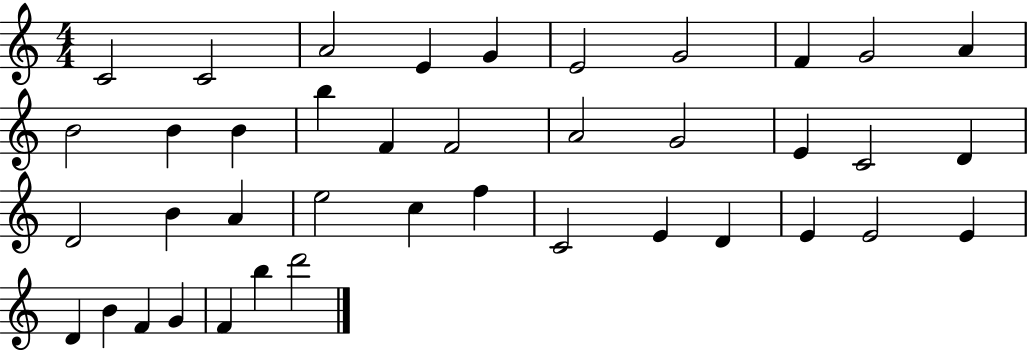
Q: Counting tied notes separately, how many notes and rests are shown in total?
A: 40